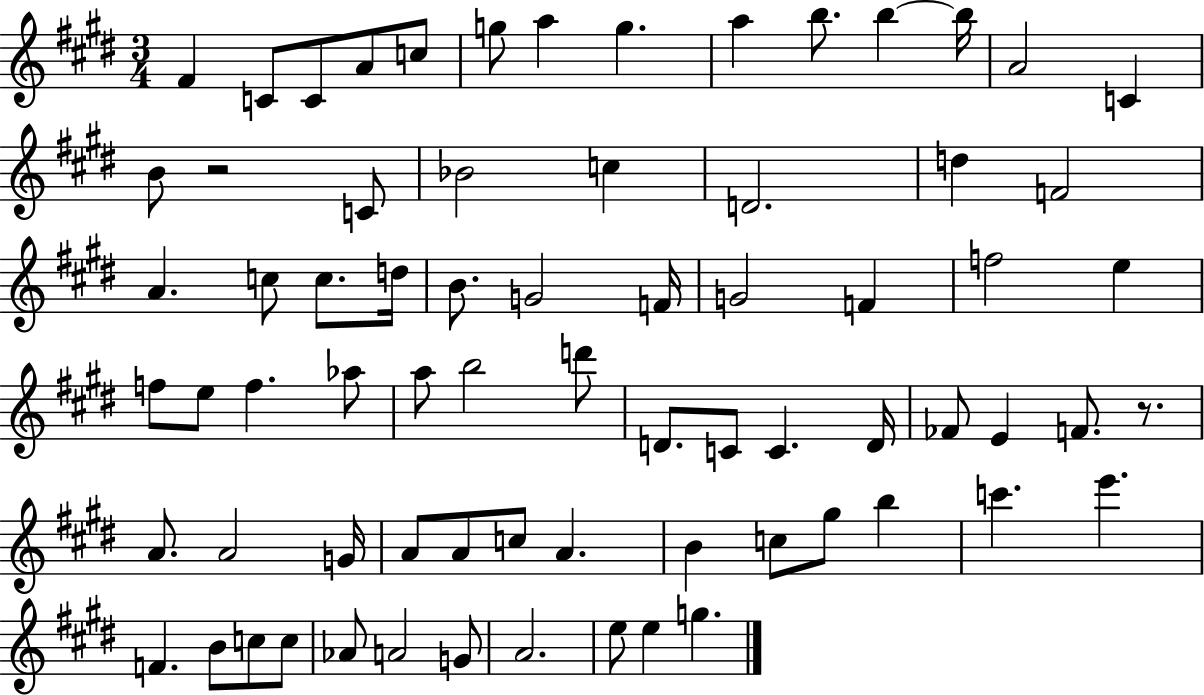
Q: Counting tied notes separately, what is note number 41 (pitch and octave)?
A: C4